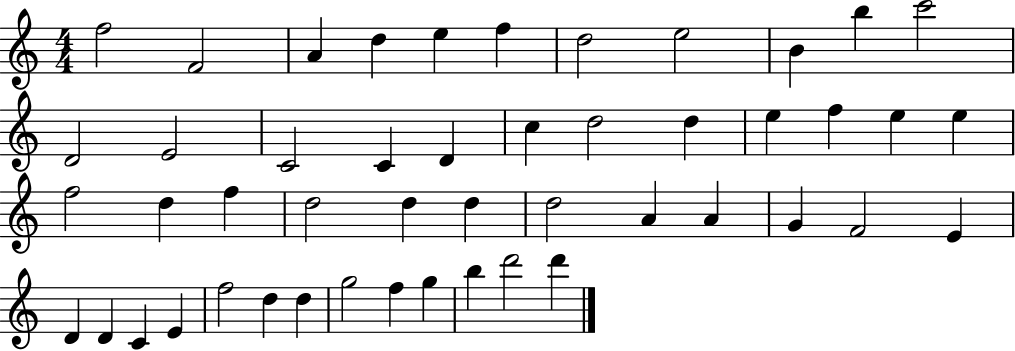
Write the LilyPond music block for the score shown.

{
  \clef treble
  \numericTimeSignature
  \time 4/4
  \key c \major
  f''2 f'2 | a'4 d''4 e''4 f''4 | d''2 e''2 | b'4 b''4 c'''2 | \break d'2 e'2 | c'2 c'4 d'4 | c''4 d''2 d''4 | e''4 f''4 e''4 e''4 | \break f''2 d''4 f''4 | d''2 d''4 d''4 | d''2 a'4 a'4 | g'4 f'2 e'4 | \break d'4 d'4 c'4 e'4 | f''2 d''4 d''4 | g''2 f''4 g''4 | b''4 d'''2 d'''4 | \break \bar "|."
}